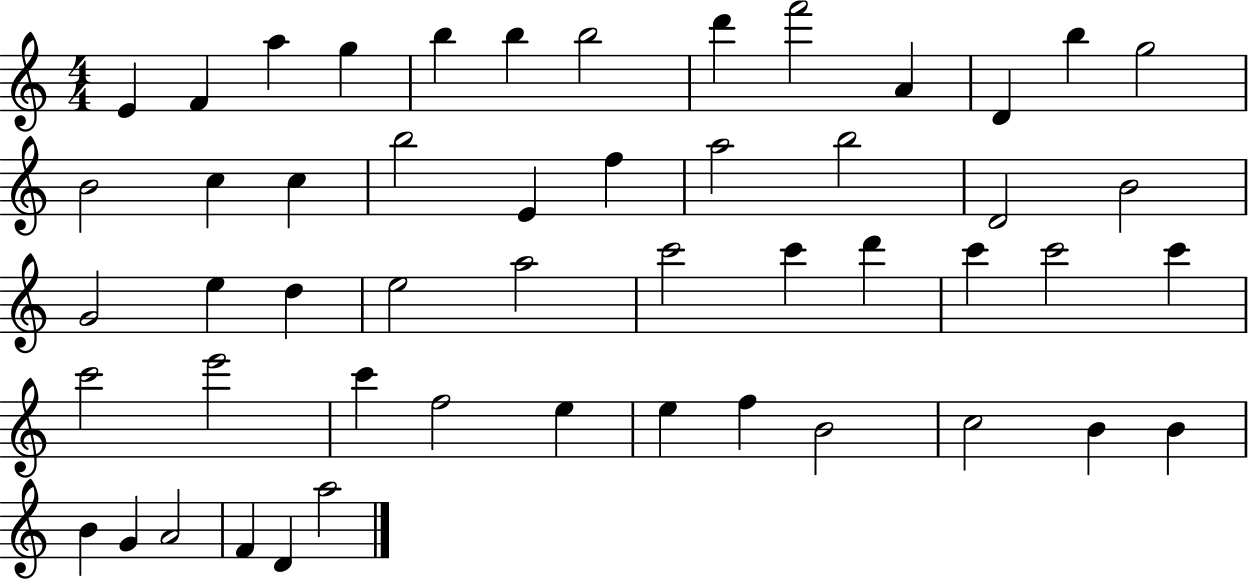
E4/q F4/q A5/q G5/q B5/q B5/q B5/h D6/q F6/h A4/q D4/q B5/q G5/h B4/h C5/q C5/q B5/h E4/q F5/q A5/h B5/h D4/h B4/h G4/h E5/q D5/q E5/h A5/h C6/h C6/q D6/q C6/q C6/h C6/q C6/h E6/h C6/q F5/h E5/q E5/q F5/q B4/h C5/h B4/q B4/q B4/q G4/q A4/h F4/q D4/q A5/h